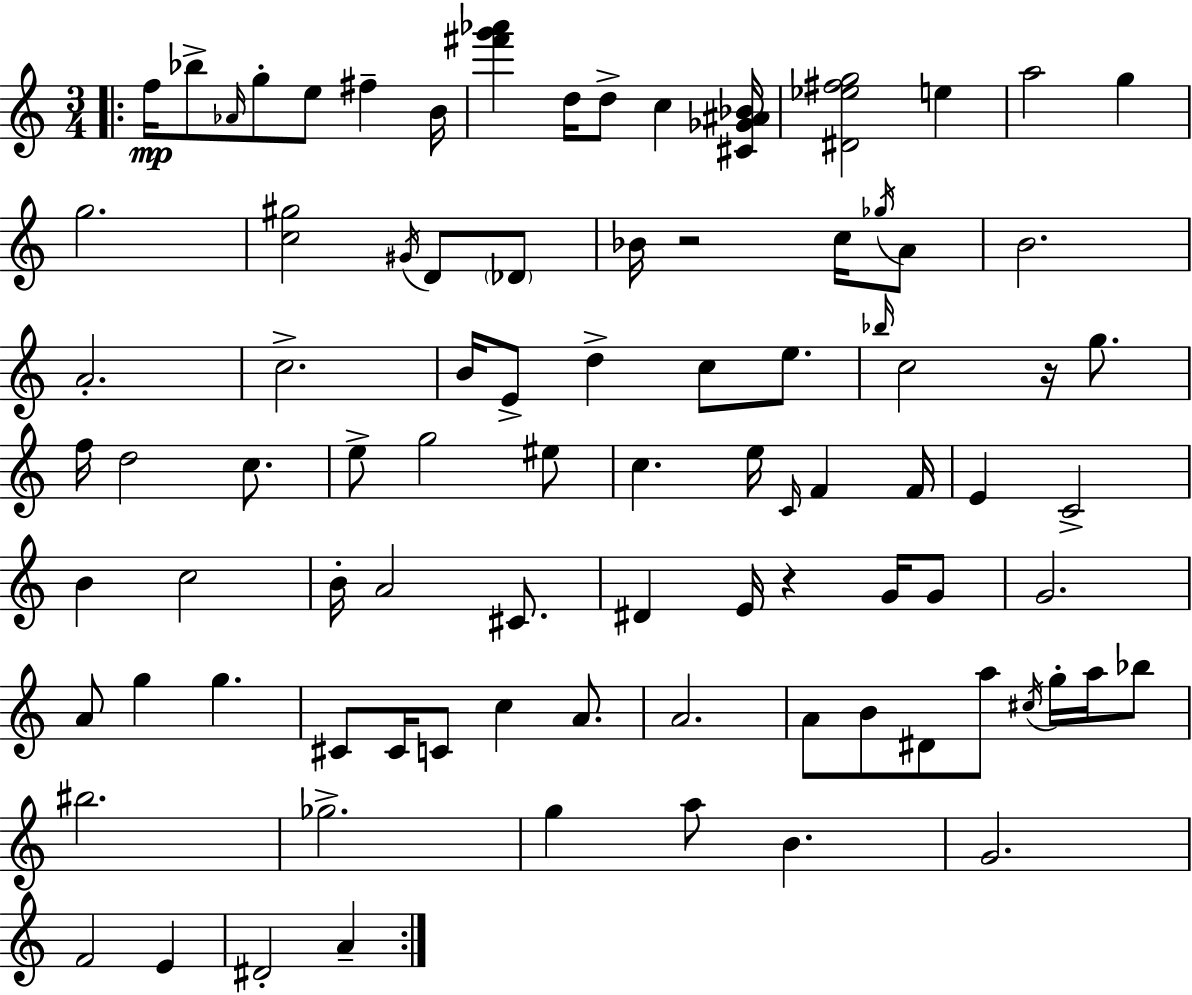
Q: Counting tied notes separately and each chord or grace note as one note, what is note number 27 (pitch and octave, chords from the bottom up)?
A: A4